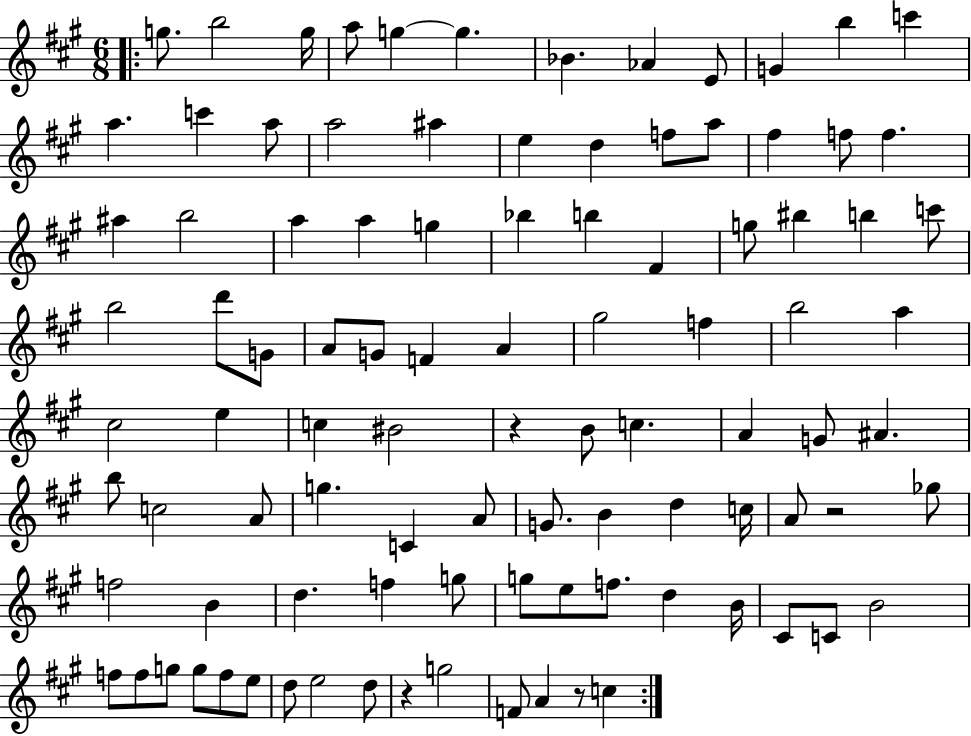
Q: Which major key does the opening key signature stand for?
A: A major